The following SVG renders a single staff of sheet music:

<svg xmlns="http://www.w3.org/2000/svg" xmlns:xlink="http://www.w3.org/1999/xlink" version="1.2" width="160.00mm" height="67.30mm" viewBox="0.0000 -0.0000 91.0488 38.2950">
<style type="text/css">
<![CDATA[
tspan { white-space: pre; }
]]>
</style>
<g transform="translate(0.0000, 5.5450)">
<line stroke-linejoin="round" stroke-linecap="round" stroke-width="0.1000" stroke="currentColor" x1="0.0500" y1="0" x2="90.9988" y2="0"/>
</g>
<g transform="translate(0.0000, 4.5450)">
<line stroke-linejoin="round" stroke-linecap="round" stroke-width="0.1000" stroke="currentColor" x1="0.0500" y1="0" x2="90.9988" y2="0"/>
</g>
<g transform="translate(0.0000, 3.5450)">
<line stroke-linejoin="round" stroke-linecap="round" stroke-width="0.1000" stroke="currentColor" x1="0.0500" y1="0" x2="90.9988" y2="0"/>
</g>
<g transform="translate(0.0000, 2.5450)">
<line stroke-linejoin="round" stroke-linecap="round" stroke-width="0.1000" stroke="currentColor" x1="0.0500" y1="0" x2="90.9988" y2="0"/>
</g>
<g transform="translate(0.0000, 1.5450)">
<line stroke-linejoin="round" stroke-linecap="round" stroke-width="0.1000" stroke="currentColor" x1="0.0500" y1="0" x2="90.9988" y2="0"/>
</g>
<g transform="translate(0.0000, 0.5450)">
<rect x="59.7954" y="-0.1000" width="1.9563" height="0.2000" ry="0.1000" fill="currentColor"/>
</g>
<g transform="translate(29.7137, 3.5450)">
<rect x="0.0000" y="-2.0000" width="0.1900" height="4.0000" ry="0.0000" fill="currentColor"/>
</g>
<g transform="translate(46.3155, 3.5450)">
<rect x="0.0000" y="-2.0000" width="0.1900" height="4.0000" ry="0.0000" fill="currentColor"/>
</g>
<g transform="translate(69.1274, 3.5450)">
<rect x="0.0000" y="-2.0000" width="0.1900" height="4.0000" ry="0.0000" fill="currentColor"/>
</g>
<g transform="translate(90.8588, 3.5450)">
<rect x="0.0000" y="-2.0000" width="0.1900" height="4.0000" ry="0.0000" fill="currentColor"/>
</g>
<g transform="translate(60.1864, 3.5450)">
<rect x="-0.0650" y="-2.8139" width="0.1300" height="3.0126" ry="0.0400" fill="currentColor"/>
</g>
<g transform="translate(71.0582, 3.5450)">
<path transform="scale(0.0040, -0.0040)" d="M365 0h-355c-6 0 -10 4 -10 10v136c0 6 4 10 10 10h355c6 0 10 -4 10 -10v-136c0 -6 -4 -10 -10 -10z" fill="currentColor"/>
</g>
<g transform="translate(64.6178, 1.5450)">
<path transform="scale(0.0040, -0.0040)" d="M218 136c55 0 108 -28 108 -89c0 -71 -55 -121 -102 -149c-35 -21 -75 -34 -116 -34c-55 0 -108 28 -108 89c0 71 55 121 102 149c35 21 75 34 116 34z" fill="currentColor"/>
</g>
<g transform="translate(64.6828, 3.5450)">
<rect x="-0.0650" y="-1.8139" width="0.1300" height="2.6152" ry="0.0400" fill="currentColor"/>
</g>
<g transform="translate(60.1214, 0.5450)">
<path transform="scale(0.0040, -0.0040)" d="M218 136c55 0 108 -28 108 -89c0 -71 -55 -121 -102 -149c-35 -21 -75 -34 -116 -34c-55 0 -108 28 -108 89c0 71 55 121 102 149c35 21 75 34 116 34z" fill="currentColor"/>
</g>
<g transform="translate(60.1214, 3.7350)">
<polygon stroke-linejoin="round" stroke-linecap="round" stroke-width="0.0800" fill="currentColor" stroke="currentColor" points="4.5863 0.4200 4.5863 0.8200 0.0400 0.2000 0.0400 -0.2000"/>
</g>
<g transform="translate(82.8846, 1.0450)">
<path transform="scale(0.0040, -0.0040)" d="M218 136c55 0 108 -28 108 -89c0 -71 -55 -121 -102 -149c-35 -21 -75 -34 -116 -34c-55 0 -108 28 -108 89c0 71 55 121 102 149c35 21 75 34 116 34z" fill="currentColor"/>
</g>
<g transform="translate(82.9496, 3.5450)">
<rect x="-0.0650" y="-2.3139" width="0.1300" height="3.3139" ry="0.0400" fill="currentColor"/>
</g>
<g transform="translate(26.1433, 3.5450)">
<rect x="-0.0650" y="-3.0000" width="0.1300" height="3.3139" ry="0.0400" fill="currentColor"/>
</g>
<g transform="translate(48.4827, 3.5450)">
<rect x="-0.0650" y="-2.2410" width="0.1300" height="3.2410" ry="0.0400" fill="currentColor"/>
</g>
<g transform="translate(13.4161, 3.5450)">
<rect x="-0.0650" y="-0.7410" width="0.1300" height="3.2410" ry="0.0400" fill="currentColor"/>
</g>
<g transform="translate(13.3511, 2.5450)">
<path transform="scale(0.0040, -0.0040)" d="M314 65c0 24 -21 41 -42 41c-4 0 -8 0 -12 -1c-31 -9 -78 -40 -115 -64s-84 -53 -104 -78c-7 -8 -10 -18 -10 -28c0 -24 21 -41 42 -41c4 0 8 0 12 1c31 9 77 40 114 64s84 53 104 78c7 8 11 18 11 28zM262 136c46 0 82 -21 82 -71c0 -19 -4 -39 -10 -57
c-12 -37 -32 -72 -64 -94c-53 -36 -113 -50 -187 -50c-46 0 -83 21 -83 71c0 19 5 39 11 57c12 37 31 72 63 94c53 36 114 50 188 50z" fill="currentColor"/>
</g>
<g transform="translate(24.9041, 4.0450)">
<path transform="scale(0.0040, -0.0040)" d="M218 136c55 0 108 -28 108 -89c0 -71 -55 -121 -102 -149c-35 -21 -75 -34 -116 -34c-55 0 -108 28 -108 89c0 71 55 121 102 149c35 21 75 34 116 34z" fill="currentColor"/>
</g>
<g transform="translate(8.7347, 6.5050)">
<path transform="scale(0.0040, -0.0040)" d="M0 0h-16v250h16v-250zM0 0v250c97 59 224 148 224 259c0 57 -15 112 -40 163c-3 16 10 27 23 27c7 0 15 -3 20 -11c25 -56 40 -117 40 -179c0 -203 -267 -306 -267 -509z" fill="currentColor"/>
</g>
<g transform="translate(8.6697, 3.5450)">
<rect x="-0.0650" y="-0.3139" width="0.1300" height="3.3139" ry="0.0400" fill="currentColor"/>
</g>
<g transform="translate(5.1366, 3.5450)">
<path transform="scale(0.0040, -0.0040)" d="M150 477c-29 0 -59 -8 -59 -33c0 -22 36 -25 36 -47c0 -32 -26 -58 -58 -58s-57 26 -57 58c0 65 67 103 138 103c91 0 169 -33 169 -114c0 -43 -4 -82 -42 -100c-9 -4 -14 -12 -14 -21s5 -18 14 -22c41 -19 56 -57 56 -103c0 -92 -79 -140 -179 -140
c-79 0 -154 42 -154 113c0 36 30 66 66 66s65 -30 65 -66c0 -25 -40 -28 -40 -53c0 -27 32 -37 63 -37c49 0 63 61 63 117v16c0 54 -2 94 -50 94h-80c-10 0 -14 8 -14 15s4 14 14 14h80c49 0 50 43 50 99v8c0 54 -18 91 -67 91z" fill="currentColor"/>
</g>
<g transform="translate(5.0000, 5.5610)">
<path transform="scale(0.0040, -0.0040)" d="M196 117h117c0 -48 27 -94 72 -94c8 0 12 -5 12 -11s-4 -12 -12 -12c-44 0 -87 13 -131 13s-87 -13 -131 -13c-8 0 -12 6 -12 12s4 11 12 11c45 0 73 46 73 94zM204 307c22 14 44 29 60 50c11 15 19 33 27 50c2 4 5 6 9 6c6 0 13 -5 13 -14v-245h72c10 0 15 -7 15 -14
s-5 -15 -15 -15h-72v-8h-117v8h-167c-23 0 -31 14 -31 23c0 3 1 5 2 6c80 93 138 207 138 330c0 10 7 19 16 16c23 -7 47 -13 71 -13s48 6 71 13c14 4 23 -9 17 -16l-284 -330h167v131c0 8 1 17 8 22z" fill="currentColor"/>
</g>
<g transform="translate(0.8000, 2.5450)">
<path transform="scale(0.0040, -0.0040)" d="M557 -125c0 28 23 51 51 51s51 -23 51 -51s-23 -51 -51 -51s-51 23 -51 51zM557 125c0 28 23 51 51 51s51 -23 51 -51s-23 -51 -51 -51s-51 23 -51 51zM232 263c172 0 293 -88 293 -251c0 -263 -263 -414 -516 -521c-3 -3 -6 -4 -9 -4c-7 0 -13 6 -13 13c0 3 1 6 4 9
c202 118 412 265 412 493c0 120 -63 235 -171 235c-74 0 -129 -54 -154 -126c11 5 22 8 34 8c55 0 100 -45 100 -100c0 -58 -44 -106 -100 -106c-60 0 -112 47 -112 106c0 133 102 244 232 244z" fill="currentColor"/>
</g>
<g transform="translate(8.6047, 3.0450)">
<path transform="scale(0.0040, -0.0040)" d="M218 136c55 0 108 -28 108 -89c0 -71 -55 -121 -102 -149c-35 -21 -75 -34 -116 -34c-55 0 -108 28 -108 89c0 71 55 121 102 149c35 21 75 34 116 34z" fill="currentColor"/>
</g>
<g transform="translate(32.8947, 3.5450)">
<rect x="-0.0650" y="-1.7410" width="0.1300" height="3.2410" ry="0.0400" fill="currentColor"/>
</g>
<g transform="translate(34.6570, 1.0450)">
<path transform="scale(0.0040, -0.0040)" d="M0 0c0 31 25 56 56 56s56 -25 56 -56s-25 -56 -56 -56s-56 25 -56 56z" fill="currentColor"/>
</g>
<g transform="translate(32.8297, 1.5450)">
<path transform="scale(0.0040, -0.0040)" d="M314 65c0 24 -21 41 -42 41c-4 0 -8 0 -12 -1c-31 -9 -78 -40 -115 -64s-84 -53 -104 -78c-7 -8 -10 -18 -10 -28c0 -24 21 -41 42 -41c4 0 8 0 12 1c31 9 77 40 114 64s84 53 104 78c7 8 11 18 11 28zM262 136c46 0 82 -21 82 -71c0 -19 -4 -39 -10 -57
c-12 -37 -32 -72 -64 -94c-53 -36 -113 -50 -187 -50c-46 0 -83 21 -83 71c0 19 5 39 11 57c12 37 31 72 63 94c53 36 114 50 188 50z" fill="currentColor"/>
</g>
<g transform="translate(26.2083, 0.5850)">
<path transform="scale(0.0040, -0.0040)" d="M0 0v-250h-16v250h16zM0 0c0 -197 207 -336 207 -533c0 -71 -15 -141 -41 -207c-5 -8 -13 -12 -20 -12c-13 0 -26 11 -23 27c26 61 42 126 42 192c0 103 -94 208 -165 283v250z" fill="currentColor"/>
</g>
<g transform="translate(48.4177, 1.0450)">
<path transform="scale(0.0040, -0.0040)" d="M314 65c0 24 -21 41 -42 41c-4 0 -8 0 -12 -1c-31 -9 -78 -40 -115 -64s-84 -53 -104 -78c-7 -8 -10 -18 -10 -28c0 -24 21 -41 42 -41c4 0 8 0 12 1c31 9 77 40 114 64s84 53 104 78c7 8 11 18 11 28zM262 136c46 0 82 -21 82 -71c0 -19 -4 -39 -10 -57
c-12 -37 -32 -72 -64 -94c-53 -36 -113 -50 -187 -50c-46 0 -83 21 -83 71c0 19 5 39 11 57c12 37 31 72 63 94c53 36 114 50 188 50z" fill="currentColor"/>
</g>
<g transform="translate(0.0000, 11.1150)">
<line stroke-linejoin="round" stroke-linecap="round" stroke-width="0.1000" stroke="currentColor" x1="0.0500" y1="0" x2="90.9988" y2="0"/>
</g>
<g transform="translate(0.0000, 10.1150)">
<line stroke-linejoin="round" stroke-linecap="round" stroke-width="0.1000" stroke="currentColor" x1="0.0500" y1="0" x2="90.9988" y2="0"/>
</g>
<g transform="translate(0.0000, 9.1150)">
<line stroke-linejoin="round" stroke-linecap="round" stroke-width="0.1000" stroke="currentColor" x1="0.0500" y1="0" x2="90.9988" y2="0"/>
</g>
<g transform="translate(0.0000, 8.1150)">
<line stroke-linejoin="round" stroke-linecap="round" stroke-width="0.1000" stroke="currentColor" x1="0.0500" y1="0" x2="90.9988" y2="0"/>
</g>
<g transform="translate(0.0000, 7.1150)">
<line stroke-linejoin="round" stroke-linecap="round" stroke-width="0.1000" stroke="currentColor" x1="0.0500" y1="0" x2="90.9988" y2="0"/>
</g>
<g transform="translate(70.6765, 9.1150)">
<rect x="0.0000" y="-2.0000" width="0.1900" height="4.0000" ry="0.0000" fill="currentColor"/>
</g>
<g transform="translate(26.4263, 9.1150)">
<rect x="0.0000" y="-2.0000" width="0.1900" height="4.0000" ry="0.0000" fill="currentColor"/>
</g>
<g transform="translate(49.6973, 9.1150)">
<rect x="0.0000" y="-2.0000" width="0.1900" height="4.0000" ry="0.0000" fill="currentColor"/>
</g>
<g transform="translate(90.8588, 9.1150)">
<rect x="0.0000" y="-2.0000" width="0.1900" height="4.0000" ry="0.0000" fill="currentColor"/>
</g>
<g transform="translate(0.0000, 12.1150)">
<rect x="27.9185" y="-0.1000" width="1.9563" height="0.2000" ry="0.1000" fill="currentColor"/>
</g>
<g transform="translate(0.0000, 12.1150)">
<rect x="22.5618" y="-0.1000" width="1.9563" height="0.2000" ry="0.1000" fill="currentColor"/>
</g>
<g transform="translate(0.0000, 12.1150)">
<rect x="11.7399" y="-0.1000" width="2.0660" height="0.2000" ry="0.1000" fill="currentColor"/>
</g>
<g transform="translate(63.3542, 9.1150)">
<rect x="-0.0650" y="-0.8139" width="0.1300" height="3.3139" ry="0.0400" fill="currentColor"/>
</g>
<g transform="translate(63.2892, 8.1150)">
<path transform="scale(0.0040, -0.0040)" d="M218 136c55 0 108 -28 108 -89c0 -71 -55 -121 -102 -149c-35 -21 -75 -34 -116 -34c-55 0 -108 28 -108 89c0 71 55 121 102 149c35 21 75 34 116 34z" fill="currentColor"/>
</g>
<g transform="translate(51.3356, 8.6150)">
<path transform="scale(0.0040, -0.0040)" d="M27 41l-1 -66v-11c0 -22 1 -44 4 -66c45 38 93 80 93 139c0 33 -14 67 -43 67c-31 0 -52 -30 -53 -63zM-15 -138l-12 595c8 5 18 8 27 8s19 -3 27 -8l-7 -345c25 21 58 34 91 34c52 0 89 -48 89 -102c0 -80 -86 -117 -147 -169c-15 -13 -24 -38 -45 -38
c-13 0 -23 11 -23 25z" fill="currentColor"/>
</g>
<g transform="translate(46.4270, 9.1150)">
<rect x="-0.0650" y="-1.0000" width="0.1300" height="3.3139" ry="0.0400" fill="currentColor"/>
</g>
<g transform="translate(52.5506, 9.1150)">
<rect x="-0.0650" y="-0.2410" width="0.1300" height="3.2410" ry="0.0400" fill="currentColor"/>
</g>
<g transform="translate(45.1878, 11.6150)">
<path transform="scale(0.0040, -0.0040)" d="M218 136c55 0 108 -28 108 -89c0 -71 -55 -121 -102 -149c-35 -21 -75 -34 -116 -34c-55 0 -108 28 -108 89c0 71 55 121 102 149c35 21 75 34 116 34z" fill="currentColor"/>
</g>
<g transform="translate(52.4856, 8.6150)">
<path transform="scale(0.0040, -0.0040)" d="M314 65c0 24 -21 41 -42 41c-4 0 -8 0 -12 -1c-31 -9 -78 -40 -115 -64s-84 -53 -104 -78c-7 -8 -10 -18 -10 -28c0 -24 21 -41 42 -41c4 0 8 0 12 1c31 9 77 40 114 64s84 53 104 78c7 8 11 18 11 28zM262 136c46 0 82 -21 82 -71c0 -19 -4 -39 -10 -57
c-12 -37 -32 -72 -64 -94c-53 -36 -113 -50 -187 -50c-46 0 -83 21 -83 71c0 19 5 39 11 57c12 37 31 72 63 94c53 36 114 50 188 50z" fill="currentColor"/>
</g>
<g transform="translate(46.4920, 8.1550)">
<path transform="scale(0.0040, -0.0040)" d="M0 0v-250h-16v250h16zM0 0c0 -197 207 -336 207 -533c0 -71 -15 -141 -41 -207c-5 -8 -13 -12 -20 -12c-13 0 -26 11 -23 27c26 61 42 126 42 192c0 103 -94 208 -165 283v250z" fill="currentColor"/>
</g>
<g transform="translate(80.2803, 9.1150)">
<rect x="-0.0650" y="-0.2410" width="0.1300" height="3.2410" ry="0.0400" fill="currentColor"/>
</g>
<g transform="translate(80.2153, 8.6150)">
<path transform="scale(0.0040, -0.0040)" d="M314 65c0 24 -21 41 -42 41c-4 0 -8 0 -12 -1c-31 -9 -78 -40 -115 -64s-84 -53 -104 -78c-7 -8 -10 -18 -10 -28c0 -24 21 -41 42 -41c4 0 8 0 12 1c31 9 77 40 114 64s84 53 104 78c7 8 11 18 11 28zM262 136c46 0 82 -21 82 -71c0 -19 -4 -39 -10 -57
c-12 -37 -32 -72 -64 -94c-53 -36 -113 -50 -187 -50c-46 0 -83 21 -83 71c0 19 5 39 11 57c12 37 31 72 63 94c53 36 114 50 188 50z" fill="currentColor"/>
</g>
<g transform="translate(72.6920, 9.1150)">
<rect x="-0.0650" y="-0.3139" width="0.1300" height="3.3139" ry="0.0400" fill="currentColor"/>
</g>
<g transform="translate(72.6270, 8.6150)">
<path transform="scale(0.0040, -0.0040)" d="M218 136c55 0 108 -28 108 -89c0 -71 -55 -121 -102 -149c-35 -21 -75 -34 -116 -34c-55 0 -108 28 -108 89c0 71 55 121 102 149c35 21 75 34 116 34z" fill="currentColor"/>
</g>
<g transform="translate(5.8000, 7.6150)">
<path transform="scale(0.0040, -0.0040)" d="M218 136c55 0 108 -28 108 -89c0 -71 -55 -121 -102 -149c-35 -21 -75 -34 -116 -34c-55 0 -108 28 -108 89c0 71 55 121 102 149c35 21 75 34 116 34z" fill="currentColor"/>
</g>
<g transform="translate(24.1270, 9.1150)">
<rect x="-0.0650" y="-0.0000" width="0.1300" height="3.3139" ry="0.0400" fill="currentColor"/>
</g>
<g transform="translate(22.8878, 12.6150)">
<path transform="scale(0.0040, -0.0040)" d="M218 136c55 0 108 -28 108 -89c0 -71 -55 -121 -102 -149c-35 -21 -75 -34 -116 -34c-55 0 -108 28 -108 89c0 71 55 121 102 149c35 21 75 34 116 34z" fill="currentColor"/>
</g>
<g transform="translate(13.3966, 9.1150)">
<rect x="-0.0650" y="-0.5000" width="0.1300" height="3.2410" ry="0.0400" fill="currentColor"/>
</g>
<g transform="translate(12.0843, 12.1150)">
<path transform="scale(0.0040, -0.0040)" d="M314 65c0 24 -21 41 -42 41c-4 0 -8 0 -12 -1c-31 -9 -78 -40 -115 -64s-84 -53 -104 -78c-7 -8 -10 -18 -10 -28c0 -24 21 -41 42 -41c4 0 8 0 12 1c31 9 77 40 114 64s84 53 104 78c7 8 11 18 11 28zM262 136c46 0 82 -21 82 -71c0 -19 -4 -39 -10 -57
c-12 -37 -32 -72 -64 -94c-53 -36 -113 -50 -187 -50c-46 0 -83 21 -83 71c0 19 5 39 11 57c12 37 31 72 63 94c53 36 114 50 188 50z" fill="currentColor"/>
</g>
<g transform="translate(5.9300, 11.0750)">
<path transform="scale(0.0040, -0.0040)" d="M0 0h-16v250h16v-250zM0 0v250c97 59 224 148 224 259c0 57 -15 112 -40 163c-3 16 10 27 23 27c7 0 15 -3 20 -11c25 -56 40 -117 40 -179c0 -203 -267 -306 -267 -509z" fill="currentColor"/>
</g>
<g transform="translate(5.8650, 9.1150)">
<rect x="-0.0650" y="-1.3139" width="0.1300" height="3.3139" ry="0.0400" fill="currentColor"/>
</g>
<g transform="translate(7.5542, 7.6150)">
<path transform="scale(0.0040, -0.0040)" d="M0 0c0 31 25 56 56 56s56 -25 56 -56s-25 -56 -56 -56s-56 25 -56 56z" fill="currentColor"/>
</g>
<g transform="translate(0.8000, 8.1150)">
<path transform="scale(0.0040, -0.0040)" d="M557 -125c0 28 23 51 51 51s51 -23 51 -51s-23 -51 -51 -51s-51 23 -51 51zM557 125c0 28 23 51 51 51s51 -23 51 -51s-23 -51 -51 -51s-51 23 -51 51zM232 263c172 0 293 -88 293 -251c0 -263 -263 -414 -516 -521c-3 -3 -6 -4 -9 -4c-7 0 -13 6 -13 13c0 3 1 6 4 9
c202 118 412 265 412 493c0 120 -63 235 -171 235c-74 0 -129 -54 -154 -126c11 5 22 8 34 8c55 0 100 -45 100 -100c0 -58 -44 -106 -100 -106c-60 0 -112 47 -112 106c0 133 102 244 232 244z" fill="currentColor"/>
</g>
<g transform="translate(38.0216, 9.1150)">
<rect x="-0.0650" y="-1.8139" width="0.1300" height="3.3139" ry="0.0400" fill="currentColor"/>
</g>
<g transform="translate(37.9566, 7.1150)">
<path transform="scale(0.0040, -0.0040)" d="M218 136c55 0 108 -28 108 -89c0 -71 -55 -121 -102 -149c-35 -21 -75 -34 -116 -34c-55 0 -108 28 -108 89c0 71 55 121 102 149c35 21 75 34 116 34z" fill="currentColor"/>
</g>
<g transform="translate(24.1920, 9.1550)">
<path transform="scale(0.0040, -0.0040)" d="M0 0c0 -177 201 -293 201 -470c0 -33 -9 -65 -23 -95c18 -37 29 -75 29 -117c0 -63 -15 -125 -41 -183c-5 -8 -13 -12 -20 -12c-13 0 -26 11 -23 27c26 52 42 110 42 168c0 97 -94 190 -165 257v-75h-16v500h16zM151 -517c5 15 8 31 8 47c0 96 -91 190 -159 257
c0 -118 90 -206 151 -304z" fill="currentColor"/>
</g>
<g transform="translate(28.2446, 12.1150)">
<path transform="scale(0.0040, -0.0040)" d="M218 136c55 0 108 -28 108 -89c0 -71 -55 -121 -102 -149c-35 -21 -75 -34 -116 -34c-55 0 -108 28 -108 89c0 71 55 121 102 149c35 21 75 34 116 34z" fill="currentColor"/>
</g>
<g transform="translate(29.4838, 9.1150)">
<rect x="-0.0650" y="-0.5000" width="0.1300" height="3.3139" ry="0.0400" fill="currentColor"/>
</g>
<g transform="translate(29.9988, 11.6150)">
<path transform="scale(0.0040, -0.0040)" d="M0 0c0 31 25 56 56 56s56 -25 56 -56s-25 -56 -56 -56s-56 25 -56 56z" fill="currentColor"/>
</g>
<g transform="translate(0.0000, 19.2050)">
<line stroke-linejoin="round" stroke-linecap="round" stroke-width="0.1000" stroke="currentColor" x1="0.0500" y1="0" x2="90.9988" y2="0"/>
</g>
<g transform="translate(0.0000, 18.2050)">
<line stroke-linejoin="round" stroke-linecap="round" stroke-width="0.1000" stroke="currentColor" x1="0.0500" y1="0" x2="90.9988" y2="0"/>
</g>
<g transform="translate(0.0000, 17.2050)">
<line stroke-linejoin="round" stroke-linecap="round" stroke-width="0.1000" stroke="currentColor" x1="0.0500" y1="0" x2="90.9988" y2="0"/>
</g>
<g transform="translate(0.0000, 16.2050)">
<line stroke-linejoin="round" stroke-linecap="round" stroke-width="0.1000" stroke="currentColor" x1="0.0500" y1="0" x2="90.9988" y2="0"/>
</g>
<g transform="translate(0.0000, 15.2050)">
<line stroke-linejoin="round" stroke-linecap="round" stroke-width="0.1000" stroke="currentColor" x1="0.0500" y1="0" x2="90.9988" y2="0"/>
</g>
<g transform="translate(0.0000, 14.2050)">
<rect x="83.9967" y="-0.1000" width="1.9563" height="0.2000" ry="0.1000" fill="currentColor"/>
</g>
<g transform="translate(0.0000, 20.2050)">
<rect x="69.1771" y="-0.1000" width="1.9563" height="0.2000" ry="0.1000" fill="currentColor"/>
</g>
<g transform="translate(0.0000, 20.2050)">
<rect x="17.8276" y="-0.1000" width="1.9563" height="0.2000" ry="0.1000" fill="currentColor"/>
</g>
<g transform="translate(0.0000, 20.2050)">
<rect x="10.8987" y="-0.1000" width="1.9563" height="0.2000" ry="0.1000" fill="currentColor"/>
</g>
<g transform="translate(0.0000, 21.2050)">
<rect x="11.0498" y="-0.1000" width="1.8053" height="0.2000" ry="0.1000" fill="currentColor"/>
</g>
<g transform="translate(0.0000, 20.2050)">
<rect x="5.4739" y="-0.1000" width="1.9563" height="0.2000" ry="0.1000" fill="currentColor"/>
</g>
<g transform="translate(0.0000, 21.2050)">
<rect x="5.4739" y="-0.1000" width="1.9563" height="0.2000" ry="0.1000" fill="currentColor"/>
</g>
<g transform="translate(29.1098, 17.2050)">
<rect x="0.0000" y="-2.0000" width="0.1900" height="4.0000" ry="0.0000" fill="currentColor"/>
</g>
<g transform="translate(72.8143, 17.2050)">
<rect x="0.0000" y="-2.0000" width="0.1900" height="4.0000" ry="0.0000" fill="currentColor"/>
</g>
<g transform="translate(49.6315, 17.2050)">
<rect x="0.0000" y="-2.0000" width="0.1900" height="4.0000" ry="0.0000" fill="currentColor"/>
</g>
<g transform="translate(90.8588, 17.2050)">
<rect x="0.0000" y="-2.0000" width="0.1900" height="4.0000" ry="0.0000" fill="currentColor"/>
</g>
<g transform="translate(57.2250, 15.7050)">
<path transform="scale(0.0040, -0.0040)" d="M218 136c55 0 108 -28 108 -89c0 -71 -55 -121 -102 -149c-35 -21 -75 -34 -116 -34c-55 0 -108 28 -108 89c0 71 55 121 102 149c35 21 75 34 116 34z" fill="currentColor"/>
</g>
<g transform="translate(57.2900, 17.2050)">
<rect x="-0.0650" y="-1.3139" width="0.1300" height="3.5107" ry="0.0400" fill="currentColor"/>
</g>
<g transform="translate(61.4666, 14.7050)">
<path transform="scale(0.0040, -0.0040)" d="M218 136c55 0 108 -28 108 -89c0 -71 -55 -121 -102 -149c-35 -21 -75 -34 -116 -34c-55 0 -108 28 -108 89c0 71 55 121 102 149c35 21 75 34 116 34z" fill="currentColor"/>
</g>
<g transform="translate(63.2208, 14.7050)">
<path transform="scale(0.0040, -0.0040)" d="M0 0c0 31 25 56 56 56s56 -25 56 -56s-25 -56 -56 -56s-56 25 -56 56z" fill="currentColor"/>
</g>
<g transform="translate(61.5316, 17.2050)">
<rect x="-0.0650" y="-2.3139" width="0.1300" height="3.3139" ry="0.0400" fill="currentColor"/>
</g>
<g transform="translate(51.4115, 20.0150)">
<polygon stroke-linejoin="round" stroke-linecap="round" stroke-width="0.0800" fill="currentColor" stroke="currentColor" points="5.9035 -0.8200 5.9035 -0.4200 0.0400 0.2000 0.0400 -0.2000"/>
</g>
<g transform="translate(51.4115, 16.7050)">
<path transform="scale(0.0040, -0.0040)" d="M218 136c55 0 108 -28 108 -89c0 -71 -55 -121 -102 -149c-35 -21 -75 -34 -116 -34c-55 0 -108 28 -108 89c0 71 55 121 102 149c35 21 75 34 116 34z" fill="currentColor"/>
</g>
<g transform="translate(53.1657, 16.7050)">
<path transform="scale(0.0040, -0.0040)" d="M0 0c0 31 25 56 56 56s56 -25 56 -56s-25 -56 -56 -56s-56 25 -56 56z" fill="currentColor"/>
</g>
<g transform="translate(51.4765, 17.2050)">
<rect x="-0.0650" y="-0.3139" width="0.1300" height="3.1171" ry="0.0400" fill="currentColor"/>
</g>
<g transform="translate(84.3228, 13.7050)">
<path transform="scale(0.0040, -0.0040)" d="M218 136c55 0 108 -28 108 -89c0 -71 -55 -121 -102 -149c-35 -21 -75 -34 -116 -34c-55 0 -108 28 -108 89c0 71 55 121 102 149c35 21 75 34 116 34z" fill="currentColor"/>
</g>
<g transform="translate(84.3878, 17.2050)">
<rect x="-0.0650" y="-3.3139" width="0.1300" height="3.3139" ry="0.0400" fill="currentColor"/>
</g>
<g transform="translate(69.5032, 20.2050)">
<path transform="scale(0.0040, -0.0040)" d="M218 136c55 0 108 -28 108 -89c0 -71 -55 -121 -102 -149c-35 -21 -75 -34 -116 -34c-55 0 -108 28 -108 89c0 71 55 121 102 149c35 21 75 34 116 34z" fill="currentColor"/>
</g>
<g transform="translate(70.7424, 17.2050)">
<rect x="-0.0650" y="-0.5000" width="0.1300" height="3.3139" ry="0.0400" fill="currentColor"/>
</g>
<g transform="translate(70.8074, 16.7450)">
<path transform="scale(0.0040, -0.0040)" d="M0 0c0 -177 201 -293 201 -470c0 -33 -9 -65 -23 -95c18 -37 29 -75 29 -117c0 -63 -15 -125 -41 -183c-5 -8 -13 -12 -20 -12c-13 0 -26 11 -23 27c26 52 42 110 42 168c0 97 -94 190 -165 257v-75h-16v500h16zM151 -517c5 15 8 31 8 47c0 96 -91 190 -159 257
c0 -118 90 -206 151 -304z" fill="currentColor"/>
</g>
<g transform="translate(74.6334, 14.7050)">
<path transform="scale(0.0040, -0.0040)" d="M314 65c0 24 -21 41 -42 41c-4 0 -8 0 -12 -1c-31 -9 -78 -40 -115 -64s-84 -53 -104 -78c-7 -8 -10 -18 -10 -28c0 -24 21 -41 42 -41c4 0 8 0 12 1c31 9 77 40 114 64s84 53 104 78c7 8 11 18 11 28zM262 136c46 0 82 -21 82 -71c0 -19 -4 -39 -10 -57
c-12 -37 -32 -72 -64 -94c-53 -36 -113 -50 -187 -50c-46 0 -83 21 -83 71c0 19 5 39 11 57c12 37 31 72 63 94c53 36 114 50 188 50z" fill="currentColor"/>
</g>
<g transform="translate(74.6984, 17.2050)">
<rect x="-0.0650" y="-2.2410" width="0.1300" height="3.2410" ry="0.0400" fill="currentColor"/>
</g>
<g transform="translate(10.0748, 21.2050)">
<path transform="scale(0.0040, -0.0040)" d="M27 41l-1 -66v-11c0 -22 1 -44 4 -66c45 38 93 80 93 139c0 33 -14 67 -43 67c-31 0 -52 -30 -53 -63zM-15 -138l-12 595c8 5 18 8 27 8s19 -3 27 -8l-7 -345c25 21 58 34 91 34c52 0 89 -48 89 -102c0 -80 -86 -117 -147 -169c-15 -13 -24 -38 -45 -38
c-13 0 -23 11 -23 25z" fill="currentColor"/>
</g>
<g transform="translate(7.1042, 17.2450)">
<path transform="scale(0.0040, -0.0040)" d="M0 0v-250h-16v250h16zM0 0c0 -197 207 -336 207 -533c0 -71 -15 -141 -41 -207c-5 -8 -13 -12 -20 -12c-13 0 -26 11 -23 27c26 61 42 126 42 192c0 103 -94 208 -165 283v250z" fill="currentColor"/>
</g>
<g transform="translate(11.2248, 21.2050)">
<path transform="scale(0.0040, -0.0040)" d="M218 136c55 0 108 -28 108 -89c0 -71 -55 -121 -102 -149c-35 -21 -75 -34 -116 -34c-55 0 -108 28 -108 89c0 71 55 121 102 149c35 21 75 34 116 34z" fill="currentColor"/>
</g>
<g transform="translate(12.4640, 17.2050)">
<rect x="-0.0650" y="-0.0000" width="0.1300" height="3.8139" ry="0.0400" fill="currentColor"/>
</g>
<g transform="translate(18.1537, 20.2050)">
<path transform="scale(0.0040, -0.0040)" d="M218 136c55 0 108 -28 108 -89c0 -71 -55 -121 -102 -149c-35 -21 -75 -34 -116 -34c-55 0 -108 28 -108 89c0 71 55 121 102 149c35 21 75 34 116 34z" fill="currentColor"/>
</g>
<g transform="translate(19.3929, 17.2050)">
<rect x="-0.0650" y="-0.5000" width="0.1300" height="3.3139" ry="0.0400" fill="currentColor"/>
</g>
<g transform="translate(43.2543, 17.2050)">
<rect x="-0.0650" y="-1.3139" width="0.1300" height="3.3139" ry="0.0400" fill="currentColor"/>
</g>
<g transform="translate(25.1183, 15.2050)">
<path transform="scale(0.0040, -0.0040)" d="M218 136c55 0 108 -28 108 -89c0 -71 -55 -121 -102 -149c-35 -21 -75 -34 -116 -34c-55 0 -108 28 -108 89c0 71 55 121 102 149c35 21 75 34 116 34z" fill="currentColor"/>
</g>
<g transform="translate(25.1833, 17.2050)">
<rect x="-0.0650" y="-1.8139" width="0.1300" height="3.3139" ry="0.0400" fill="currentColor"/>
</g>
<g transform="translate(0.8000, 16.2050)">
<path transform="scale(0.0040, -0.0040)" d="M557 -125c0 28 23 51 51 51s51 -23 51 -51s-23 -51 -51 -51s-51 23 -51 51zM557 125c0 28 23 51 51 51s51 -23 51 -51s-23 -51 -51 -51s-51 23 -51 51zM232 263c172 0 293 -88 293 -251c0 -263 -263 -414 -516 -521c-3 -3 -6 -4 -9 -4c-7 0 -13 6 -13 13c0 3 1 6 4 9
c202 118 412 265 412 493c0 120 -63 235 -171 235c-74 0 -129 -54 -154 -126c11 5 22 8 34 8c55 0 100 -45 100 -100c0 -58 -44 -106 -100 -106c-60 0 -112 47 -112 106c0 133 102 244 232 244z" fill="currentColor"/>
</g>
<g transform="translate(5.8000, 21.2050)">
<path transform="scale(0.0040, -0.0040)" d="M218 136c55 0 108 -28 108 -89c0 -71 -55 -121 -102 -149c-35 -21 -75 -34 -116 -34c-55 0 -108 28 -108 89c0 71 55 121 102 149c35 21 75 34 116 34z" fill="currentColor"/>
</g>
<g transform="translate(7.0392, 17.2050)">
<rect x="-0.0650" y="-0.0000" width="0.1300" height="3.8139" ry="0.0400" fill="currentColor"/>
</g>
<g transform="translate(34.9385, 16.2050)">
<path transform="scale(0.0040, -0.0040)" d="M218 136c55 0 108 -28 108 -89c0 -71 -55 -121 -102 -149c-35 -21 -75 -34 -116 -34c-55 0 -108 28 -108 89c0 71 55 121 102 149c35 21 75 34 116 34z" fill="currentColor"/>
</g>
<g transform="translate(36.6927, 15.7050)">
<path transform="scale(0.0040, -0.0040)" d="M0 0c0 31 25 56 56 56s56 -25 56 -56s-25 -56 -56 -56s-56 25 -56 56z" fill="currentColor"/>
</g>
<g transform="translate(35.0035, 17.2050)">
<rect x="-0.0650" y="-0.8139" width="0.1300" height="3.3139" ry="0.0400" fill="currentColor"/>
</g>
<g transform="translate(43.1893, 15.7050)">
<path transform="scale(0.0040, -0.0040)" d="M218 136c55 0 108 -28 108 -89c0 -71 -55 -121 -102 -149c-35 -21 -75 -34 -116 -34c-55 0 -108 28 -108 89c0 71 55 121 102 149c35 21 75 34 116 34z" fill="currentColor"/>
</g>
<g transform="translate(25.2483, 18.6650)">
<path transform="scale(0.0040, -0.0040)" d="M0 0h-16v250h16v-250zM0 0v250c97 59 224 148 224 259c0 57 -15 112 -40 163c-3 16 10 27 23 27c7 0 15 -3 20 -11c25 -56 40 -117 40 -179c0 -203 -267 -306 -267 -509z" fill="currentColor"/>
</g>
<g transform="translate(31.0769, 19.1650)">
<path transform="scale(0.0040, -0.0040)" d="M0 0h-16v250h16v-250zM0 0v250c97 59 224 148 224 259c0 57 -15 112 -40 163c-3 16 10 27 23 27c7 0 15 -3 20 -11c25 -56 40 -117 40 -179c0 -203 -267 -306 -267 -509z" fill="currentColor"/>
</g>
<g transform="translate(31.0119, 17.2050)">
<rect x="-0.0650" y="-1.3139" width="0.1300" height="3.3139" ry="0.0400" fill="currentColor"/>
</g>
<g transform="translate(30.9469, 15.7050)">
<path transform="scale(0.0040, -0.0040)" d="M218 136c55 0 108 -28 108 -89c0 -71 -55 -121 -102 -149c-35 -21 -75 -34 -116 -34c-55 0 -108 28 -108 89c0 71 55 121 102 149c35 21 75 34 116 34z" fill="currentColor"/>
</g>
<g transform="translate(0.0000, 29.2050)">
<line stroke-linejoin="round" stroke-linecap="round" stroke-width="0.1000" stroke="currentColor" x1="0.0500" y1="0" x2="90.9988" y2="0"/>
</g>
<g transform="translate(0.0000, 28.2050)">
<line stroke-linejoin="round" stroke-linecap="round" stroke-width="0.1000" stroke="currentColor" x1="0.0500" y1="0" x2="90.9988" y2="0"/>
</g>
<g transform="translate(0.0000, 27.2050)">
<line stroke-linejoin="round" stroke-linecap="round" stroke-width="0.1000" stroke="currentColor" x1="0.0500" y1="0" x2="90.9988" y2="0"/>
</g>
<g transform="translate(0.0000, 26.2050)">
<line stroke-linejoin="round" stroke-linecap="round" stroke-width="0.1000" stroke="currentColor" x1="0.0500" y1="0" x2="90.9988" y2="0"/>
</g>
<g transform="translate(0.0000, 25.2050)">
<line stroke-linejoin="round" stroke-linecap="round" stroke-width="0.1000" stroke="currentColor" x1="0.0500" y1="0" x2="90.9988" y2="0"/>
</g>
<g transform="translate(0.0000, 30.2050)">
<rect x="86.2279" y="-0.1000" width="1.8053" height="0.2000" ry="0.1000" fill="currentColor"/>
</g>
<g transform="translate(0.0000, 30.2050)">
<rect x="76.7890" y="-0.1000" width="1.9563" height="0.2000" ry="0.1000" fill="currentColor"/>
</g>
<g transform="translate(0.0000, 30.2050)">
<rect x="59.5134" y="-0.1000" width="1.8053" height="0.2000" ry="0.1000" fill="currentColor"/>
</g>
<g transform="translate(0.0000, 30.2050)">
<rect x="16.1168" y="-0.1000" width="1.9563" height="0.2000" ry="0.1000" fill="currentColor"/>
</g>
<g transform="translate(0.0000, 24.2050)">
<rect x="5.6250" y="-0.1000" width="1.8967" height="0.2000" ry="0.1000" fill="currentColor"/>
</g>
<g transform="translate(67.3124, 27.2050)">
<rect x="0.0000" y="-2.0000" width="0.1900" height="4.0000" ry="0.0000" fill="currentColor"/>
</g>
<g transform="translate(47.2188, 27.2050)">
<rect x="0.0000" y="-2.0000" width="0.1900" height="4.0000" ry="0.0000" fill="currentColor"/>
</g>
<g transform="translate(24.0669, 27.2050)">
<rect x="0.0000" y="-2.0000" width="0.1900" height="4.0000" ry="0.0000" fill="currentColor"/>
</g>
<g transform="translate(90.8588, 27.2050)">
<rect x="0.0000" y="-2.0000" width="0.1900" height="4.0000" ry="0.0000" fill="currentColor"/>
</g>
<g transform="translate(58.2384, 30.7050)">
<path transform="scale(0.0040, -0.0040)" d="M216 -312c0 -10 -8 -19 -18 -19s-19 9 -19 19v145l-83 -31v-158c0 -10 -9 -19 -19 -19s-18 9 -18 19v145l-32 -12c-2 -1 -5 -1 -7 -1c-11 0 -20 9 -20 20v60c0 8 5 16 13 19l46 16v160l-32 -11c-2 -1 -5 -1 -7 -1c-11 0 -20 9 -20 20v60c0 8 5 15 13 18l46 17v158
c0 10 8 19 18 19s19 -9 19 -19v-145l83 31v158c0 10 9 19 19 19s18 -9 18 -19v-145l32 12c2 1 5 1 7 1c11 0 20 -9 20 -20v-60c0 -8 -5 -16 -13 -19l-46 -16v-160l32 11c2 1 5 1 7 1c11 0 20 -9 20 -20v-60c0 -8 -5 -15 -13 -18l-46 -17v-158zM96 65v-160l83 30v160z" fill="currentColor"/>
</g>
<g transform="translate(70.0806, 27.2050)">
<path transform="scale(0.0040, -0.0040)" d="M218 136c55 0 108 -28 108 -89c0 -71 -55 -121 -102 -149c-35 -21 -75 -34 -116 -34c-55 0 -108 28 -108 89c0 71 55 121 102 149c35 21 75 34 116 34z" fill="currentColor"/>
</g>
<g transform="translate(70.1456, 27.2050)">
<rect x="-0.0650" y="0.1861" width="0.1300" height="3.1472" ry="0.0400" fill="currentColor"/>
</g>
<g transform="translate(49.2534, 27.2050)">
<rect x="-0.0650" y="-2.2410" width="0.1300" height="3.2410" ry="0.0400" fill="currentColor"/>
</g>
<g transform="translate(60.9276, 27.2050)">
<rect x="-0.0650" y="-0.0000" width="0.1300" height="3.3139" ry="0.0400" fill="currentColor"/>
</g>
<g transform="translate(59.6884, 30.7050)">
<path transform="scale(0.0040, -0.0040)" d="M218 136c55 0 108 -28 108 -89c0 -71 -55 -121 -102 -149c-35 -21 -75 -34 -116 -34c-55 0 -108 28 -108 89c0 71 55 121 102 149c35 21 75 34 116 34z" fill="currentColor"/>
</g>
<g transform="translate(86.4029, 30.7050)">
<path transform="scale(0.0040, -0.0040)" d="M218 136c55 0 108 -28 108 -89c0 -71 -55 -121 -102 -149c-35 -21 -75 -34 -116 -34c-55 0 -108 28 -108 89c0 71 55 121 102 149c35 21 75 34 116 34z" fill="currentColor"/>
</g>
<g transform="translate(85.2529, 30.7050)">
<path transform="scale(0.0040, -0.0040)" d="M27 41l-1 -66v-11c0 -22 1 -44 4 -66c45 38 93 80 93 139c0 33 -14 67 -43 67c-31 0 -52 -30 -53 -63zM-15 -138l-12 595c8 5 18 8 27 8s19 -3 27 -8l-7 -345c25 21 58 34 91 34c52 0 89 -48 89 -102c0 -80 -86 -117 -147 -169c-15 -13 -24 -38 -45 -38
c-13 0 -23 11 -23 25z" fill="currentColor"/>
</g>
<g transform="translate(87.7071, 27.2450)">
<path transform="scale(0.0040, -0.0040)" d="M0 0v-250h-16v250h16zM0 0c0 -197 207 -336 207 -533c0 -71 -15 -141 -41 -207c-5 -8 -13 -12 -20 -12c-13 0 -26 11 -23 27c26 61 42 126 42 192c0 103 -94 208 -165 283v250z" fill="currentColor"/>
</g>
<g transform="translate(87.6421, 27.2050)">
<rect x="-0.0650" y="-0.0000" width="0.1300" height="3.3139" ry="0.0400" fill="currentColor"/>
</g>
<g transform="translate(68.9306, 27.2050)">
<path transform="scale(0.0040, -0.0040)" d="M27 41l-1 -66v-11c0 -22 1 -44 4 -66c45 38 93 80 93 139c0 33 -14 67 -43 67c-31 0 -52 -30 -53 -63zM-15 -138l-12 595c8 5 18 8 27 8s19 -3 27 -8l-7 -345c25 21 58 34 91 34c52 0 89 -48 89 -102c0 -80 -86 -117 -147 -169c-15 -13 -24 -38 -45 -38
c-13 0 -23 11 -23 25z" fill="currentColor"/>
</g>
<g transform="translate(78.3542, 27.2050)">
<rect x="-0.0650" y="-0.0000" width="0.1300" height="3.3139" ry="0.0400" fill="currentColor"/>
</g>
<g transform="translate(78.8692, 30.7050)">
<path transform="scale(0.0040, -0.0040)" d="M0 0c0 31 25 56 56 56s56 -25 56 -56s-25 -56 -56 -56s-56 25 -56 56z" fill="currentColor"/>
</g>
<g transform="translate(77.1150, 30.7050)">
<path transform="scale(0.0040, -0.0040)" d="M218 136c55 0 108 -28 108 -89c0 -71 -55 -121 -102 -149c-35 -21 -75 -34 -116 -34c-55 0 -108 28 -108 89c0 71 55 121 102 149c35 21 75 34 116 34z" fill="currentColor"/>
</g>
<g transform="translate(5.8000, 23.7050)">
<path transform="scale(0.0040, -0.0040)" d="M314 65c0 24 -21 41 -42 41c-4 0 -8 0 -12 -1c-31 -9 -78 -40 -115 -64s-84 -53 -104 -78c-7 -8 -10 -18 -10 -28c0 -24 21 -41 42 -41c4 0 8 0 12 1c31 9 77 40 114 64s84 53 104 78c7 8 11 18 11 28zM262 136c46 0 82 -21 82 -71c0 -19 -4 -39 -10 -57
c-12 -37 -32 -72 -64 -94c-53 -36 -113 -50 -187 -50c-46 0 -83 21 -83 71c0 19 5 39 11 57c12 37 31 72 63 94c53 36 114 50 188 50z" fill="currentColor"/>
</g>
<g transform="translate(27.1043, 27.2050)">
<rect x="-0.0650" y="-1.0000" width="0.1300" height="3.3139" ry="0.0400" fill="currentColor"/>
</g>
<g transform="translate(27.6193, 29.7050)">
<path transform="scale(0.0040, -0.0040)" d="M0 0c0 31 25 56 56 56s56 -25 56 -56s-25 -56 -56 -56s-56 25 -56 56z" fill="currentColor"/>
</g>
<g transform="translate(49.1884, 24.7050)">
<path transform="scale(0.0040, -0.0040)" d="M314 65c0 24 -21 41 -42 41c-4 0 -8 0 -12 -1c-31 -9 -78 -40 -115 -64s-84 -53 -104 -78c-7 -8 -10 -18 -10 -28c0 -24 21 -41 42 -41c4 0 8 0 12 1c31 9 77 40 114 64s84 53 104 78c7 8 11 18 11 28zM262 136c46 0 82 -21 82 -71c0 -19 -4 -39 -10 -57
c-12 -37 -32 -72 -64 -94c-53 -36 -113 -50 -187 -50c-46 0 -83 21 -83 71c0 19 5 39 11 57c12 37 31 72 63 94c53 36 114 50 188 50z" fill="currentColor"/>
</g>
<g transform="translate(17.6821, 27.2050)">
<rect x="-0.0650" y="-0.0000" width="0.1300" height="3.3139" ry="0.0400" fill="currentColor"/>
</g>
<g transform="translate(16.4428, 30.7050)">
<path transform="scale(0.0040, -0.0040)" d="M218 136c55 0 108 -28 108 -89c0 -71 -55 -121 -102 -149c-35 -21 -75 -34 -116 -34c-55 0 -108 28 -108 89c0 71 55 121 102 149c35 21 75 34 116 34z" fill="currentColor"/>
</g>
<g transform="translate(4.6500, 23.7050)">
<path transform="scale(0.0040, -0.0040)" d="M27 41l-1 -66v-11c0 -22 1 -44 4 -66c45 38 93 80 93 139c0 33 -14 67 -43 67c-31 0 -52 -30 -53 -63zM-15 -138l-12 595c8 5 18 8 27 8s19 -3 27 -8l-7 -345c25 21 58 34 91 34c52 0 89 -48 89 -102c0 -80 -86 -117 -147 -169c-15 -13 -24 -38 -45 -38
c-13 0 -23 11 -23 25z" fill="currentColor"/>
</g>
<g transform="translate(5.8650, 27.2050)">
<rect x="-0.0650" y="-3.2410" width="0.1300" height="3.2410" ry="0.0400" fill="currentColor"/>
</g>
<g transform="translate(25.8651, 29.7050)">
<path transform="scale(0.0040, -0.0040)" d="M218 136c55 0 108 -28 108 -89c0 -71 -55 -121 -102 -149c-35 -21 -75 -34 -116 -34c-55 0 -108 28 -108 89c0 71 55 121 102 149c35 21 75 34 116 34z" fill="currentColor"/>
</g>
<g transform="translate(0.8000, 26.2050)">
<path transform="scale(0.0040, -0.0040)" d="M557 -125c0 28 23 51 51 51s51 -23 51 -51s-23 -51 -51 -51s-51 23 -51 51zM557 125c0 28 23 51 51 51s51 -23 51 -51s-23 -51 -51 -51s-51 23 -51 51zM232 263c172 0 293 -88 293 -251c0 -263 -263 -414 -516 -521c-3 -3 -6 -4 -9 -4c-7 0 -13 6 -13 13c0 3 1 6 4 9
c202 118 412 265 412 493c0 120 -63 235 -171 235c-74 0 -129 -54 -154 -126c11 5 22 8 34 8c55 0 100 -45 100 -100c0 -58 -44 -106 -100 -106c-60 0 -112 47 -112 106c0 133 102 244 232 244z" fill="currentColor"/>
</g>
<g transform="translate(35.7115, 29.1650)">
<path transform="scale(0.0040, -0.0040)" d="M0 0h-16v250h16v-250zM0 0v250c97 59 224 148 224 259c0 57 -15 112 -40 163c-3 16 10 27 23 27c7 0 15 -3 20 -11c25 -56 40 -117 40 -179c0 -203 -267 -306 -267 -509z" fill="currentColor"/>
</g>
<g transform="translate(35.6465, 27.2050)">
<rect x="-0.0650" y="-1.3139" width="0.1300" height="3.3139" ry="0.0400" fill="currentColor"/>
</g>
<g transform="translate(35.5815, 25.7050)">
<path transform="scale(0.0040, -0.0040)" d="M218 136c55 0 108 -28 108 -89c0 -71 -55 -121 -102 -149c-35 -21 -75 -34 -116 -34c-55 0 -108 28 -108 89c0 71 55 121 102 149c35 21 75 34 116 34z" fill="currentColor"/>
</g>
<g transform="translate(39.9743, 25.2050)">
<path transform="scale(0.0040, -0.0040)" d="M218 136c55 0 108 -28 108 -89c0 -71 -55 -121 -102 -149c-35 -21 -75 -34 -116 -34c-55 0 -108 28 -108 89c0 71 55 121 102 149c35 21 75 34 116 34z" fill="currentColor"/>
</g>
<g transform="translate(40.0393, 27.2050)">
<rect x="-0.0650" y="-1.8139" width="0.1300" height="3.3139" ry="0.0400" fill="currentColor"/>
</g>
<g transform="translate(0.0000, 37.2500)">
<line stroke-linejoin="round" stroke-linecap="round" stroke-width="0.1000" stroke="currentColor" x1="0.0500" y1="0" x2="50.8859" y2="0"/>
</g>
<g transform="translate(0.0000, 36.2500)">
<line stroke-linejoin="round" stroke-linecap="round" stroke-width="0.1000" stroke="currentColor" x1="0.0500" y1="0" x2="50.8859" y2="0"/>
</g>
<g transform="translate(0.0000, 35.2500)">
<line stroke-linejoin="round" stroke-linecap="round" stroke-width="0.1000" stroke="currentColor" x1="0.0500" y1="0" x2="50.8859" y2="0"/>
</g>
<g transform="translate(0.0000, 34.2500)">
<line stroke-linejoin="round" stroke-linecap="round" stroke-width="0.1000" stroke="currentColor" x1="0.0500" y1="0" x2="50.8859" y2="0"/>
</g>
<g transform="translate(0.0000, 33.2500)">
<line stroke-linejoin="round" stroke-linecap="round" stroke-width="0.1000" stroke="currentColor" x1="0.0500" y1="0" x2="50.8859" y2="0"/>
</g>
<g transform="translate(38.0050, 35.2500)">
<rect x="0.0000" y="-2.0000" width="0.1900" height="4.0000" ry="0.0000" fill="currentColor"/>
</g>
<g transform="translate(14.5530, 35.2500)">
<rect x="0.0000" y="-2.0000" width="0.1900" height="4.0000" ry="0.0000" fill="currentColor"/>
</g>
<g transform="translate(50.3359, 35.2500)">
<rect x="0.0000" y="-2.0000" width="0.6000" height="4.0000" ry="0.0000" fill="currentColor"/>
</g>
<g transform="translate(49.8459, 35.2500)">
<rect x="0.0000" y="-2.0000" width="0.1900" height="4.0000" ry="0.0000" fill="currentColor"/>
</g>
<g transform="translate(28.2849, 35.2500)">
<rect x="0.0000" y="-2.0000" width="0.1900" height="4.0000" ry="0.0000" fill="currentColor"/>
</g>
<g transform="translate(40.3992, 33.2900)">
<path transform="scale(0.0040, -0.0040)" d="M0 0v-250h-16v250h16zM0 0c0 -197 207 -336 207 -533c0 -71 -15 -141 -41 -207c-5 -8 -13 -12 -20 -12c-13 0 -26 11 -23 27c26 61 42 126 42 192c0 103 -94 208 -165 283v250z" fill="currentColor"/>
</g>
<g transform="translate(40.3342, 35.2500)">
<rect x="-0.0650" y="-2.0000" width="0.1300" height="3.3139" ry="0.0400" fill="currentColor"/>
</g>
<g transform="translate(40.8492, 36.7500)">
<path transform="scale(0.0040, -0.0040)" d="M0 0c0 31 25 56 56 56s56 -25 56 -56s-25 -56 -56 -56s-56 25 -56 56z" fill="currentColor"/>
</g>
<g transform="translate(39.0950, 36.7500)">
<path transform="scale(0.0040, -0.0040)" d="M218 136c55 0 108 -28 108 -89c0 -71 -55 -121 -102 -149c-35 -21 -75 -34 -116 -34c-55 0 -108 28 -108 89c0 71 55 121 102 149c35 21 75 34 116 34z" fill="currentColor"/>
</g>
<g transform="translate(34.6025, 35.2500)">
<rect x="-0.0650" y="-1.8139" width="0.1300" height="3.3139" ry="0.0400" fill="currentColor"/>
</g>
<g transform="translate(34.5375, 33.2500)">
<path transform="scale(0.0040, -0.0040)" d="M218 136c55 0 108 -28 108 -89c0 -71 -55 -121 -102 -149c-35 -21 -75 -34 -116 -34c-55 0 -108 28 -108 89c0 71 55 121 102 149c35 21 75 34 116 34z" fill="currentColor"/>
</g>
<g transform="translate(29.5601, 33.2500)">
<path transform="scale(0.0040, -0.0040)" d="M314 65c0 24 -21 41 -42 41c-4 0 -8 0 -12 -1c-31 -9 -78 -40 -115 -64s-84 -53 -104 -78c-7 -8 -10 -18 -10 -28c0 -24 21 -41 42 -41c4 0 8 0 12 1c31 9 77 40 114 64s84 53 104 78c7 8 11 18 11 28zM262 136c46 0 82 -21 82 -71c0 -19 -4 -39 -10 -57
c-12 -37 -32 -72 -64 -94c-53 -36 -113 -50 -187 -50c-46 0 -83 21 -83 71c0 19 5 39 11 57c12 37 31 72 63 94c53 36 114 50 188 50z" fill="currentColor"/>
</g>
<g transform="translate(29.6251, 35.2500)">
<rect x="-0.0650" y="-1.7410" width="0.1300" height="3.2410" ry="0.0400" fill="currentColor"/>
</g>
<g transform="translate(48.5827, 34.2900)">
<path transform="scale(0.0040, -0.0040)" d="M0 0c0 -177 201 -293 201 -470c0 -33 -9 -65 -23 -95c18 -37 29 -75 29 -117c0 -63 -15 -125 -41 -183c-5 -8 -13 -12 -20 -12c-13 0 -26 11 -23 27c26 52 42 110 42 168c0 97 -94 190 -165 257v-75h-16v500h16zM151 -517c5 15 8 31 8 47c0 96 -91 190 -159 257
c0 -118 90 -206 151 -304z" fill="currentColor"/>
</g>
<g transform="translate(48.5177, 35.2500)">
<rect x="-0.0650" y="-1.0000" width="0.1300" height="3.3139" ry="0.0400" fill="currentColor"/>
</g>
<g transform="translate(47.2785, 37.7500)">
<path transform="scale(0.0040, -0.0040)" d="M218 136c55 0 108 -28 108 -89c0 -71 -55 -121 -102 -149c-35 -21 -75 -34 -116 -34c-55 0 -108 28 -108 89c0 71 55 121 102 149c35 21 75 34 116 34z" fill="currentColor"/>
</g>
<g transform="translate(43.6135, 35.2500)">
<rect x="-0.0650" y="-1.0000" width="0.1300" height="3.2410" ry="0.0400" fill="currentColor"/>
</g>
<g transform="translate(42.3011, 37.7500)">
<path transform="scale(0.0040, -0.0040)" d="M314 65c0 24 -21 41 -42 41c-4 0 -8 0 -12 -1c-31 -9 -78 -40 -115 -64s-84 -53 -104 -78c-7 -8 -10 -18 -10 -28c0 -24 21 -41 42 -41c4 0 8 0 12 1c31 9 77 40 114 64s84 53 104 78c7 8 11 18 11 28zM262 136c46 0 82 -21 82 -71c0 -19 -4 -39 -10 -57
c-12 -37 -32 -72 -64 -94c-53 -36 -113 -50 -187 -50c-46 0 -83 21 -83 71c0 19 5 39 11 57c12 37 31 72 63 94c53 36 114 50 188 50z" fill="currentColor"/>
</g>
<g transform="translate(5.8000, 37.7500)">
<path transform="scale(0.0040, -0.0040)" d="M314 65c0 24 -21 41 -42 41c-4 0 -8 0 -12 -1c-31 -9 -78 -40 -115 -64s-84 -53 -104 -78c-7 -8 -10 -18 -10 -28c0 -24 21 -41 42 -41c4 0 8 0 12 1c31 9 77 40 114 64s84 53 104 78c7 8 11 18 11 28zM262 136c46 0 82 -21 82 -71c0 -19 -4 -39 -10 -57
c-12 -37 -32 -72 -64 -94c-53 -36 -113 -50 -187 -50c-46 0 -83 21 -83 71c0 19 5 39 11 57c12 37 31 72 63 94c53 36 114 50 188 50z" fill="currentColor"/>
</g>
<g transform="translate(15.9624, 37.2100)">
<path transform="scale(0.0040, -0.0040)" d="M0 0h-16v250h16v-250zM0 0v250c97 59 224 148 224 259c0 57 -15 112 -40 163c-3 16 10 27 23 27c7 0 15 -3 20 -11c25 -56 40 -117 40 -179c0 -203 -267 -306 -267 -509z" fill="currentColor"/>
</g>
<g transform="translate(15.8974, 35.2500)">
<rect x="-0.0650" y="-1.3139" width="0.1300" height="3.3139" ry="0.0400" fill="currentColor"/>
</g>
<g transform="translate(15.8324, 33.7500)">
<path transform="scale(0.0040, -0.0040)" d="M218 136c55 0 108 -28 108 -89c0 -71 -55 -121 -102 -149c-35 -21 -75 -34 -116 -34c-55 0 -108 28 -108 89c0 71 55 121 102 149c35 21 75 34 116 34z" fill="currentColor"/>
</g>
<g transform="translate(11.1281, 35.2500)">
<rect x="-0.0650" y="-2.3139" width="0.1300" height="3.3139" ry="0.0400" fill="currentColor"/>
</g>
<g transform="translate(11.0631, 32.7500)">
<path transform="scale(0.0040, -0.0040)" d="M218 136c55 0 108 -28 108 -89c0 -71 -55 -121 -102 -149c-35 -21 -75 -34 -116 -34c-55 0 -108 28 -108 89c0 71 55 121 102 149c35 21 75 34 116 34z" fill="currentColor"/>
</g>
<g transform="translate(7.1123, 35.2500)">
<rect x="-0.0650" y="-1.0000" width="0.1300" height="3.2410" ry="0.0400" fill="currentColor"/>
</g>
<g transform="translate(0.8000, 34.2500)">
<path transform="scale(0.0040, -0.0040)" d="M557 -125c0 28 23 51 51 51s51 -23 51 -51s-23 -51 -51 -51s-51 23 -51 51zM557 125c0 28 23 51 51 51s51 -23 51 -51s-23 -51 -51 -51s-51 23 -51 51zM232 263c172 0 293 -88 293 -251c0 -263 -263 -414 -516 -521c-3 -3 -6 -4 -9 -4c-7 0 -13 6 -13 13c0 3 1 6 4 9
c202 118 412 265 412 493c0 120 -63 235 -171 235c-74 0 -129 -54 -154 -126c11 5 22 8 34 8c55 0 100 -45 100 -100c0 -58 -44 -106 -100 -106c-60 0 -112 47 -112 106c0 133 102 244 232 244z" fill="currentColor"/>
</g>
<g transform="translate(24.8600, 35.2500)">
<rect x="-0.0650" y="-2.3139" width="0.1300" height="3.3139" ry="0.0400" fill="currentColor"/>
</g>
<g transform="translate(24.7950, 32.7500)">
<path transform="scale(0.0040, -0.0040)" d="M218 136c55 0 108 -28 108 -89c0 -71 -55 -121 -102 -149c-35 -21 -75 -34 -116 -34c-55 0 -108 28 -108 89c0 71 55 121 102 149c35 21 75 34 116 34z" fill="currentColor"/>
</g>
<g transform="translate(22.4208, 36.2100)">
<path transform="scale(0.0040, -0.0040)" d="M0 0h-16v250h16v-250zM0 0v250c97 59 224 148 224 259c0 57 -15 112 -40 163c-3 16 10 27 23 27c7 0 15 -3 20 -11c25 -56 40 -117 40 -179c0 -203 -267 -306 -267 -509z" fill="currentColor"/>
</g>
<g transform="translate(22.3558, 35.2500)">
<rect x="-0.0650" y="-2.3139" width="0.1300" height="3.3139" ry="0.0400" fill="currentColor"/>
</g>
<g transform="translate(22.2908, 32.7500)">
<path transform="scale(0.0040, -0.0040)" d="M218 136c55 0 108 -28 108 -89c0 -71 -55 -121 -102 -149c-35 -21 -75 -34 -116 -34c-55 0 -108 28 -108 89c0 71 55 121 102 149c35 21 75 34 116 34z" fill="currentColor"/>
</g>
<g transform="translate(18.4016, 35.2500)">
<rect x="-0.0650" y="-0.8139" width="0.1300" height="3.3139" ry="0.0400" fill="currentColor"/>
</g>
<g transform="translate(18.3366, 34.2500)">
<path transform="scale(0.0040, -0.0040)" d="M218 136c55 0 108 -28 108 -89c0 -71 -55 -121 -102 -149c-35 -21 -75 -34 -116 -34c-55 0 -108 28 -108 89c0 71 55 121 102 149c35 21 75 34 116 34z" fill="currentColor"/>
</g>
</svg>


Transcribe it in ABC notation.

X:1
T:
M:3/4
L:1/8
K:C clef=bass
E, F,4 C, | A,6 | B,4 C A, | z4 B,2 |
G,3/2 E,,4 D,,/2 | E,,3 A,2 F,, | _E,4 F,2 | E,2 E,4 |
C,, _C,,2 E,,2 A, | G, F,3 G,2 | E,3/2 G, B,3 E,,/2 | B,4 D2 |
_D4 =D,,2 | F,,3 G, A,2 | B,4 ^D,,2 | _D,2 =D,,3 _D,, |
F,,4 B,2 | G, F,2 B, B,2 | A,4 A,2 | A,,3/2 F,,4 F,,/2 |]